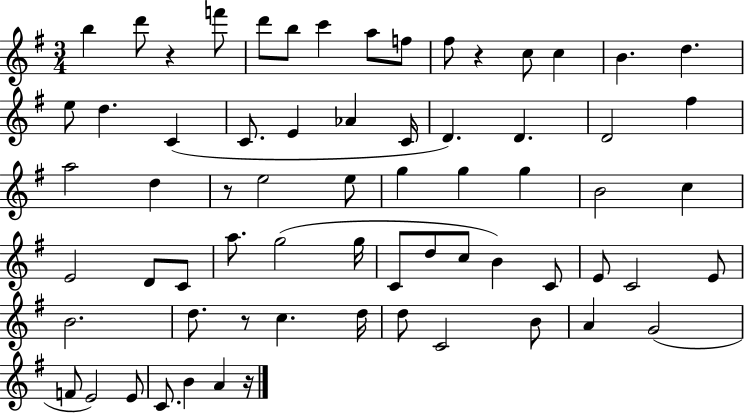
X:1
T:
M:3/4
L:1/8
K:G
b2 d' z2 =f' | d' b c'2 a =f | f z2 c c2 | B3 d3 |
e d3 (C2 | C3/2 E2 _A2 C/2 | D3) D3 | D4 f2 |
a4 d2 | z e4 e | g2 g2 g2 | B4 c2 |
E4 D C | a3/2 (g4 g/2 | C d c B2) C | E C4 E |
B6 | d3/2 z c3 d/2 | d C4 B | A2 (G4 |
=F E4) E | C3/2 B2 A2 z/2 |]